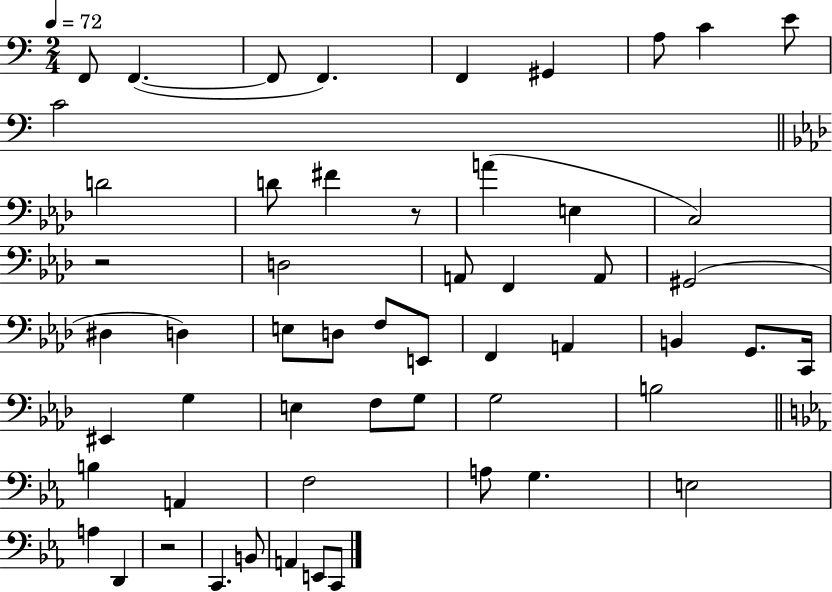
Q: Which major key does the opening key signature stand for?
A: C major